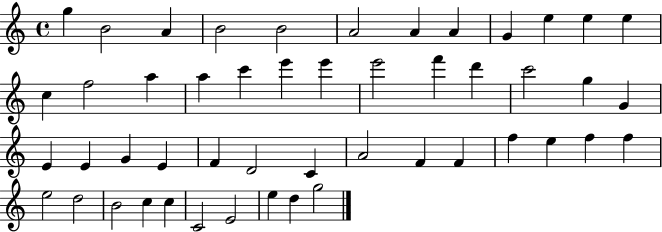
{
  \clef treble
  \time 4/4
  \defaultTimeSignature
  \key c \major
  g''4 b'2 a'4 | b'2 b'2 | a'2 a'4 a'4 | g'4 e''4 e''4 e''4 | \break c''4 f''2 a''4 | a''4 c'''4 e'''4 e'''4 | e'''2 f'''4 d'''4 | c'''2 g''4 g'4 | \break e'4 e'4 g'4 e'4 | f'4 d'2 c'4 | a'2 f'4 f'4 | f''4 e''4 f''4 f''4 | \break e''2 d''2 | b'2 c''4 c''4 | c'2 e'2 | e''4 d''4 g''2 | \break \bar "|."
}